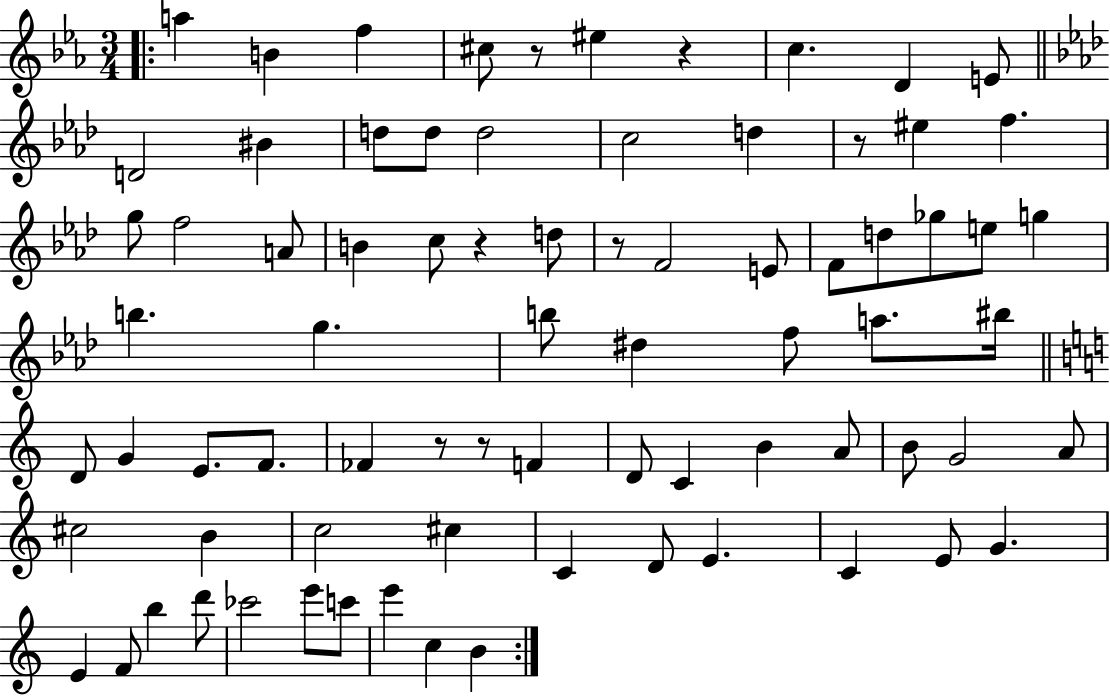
A5/q B4/q F5/q C#5/e R/e E#5/q R/q C5/q. D4/q E4/e D4/h B#4/q D5/e D5/e D5/h C5/h D5/q R/e E#5/q F5/q. G5/e F5/h A4/e B4/q C5/e R/q D5/e R/e F4/h E4/e F4/e D5/e Gb5/e E5/e G5/q B5/q. G5/q. B5/e D#5/q F5/e A5/e. B#5/s D4/e G4/q E4/e. F4/e. Fb4/q R/e R/e F4/q D4/e C4/q B4/q A4/e B4/e G4/h A4/e C#5/h B4/q C5/h C#5/q C4/q D4/e E4/q. C4/q E4/e G4/q. E4/q F4/e B5/q D6/e Cb6/h E6/e C6/e E6/q C5/q B4/q